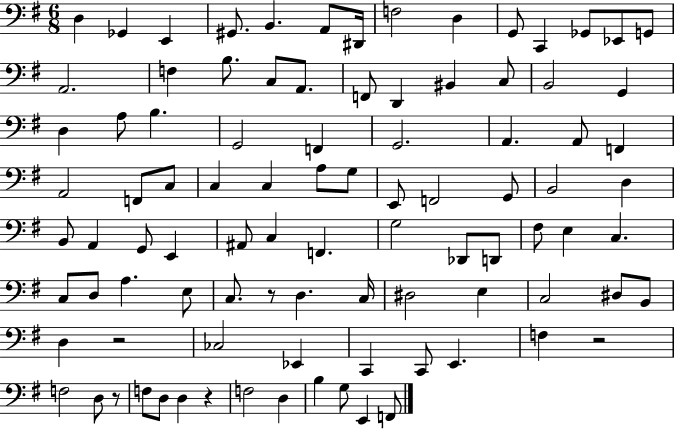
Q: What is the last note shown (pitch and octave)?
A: F2